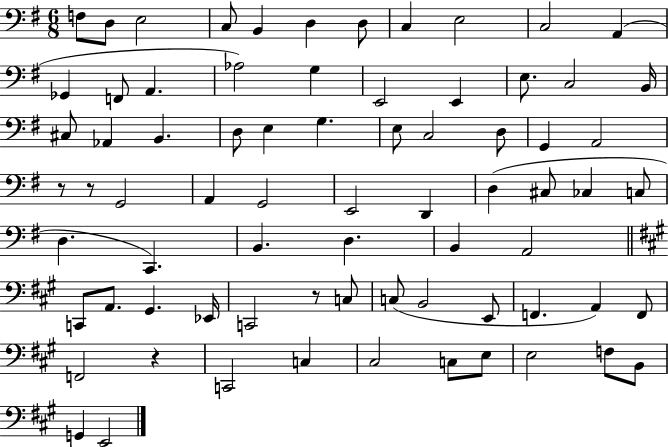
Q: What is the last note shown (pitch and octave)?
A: E2